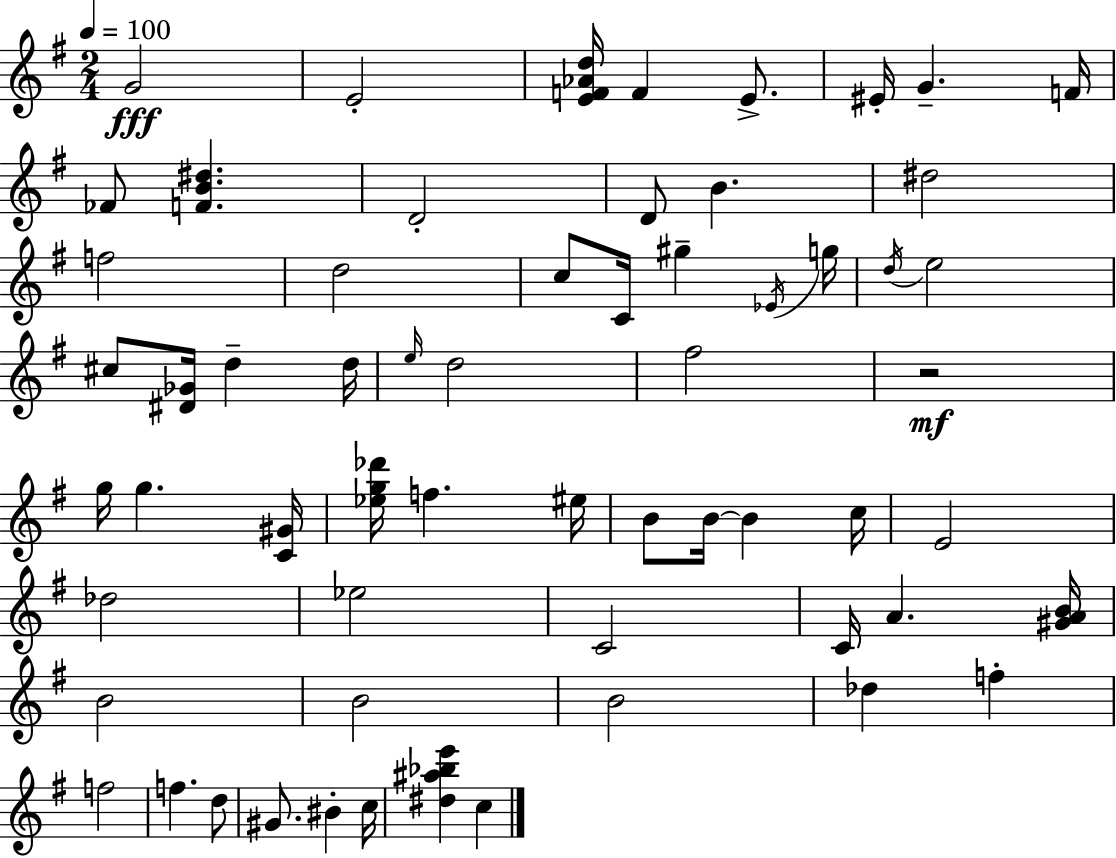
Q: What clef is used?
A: treble